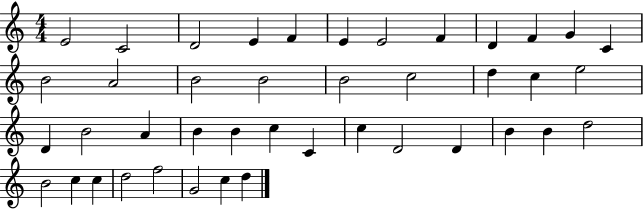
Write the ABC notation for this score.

X:1
T:
M:4/4
L:1/8
K:C
E4 C4 | D4 E2 F2 | E2 E4 F2 | D2 F2 G2 C2 |
B4 A4 | B4 B4 | B4 c4 | d2 c2 e4 |
D2 B4 A2 | B2 B2 c2 C2 | c2 D4 D2 | B2 B2 d4 |
B4 c2 c2 | d4 f4 | G4 c2 d2 |]